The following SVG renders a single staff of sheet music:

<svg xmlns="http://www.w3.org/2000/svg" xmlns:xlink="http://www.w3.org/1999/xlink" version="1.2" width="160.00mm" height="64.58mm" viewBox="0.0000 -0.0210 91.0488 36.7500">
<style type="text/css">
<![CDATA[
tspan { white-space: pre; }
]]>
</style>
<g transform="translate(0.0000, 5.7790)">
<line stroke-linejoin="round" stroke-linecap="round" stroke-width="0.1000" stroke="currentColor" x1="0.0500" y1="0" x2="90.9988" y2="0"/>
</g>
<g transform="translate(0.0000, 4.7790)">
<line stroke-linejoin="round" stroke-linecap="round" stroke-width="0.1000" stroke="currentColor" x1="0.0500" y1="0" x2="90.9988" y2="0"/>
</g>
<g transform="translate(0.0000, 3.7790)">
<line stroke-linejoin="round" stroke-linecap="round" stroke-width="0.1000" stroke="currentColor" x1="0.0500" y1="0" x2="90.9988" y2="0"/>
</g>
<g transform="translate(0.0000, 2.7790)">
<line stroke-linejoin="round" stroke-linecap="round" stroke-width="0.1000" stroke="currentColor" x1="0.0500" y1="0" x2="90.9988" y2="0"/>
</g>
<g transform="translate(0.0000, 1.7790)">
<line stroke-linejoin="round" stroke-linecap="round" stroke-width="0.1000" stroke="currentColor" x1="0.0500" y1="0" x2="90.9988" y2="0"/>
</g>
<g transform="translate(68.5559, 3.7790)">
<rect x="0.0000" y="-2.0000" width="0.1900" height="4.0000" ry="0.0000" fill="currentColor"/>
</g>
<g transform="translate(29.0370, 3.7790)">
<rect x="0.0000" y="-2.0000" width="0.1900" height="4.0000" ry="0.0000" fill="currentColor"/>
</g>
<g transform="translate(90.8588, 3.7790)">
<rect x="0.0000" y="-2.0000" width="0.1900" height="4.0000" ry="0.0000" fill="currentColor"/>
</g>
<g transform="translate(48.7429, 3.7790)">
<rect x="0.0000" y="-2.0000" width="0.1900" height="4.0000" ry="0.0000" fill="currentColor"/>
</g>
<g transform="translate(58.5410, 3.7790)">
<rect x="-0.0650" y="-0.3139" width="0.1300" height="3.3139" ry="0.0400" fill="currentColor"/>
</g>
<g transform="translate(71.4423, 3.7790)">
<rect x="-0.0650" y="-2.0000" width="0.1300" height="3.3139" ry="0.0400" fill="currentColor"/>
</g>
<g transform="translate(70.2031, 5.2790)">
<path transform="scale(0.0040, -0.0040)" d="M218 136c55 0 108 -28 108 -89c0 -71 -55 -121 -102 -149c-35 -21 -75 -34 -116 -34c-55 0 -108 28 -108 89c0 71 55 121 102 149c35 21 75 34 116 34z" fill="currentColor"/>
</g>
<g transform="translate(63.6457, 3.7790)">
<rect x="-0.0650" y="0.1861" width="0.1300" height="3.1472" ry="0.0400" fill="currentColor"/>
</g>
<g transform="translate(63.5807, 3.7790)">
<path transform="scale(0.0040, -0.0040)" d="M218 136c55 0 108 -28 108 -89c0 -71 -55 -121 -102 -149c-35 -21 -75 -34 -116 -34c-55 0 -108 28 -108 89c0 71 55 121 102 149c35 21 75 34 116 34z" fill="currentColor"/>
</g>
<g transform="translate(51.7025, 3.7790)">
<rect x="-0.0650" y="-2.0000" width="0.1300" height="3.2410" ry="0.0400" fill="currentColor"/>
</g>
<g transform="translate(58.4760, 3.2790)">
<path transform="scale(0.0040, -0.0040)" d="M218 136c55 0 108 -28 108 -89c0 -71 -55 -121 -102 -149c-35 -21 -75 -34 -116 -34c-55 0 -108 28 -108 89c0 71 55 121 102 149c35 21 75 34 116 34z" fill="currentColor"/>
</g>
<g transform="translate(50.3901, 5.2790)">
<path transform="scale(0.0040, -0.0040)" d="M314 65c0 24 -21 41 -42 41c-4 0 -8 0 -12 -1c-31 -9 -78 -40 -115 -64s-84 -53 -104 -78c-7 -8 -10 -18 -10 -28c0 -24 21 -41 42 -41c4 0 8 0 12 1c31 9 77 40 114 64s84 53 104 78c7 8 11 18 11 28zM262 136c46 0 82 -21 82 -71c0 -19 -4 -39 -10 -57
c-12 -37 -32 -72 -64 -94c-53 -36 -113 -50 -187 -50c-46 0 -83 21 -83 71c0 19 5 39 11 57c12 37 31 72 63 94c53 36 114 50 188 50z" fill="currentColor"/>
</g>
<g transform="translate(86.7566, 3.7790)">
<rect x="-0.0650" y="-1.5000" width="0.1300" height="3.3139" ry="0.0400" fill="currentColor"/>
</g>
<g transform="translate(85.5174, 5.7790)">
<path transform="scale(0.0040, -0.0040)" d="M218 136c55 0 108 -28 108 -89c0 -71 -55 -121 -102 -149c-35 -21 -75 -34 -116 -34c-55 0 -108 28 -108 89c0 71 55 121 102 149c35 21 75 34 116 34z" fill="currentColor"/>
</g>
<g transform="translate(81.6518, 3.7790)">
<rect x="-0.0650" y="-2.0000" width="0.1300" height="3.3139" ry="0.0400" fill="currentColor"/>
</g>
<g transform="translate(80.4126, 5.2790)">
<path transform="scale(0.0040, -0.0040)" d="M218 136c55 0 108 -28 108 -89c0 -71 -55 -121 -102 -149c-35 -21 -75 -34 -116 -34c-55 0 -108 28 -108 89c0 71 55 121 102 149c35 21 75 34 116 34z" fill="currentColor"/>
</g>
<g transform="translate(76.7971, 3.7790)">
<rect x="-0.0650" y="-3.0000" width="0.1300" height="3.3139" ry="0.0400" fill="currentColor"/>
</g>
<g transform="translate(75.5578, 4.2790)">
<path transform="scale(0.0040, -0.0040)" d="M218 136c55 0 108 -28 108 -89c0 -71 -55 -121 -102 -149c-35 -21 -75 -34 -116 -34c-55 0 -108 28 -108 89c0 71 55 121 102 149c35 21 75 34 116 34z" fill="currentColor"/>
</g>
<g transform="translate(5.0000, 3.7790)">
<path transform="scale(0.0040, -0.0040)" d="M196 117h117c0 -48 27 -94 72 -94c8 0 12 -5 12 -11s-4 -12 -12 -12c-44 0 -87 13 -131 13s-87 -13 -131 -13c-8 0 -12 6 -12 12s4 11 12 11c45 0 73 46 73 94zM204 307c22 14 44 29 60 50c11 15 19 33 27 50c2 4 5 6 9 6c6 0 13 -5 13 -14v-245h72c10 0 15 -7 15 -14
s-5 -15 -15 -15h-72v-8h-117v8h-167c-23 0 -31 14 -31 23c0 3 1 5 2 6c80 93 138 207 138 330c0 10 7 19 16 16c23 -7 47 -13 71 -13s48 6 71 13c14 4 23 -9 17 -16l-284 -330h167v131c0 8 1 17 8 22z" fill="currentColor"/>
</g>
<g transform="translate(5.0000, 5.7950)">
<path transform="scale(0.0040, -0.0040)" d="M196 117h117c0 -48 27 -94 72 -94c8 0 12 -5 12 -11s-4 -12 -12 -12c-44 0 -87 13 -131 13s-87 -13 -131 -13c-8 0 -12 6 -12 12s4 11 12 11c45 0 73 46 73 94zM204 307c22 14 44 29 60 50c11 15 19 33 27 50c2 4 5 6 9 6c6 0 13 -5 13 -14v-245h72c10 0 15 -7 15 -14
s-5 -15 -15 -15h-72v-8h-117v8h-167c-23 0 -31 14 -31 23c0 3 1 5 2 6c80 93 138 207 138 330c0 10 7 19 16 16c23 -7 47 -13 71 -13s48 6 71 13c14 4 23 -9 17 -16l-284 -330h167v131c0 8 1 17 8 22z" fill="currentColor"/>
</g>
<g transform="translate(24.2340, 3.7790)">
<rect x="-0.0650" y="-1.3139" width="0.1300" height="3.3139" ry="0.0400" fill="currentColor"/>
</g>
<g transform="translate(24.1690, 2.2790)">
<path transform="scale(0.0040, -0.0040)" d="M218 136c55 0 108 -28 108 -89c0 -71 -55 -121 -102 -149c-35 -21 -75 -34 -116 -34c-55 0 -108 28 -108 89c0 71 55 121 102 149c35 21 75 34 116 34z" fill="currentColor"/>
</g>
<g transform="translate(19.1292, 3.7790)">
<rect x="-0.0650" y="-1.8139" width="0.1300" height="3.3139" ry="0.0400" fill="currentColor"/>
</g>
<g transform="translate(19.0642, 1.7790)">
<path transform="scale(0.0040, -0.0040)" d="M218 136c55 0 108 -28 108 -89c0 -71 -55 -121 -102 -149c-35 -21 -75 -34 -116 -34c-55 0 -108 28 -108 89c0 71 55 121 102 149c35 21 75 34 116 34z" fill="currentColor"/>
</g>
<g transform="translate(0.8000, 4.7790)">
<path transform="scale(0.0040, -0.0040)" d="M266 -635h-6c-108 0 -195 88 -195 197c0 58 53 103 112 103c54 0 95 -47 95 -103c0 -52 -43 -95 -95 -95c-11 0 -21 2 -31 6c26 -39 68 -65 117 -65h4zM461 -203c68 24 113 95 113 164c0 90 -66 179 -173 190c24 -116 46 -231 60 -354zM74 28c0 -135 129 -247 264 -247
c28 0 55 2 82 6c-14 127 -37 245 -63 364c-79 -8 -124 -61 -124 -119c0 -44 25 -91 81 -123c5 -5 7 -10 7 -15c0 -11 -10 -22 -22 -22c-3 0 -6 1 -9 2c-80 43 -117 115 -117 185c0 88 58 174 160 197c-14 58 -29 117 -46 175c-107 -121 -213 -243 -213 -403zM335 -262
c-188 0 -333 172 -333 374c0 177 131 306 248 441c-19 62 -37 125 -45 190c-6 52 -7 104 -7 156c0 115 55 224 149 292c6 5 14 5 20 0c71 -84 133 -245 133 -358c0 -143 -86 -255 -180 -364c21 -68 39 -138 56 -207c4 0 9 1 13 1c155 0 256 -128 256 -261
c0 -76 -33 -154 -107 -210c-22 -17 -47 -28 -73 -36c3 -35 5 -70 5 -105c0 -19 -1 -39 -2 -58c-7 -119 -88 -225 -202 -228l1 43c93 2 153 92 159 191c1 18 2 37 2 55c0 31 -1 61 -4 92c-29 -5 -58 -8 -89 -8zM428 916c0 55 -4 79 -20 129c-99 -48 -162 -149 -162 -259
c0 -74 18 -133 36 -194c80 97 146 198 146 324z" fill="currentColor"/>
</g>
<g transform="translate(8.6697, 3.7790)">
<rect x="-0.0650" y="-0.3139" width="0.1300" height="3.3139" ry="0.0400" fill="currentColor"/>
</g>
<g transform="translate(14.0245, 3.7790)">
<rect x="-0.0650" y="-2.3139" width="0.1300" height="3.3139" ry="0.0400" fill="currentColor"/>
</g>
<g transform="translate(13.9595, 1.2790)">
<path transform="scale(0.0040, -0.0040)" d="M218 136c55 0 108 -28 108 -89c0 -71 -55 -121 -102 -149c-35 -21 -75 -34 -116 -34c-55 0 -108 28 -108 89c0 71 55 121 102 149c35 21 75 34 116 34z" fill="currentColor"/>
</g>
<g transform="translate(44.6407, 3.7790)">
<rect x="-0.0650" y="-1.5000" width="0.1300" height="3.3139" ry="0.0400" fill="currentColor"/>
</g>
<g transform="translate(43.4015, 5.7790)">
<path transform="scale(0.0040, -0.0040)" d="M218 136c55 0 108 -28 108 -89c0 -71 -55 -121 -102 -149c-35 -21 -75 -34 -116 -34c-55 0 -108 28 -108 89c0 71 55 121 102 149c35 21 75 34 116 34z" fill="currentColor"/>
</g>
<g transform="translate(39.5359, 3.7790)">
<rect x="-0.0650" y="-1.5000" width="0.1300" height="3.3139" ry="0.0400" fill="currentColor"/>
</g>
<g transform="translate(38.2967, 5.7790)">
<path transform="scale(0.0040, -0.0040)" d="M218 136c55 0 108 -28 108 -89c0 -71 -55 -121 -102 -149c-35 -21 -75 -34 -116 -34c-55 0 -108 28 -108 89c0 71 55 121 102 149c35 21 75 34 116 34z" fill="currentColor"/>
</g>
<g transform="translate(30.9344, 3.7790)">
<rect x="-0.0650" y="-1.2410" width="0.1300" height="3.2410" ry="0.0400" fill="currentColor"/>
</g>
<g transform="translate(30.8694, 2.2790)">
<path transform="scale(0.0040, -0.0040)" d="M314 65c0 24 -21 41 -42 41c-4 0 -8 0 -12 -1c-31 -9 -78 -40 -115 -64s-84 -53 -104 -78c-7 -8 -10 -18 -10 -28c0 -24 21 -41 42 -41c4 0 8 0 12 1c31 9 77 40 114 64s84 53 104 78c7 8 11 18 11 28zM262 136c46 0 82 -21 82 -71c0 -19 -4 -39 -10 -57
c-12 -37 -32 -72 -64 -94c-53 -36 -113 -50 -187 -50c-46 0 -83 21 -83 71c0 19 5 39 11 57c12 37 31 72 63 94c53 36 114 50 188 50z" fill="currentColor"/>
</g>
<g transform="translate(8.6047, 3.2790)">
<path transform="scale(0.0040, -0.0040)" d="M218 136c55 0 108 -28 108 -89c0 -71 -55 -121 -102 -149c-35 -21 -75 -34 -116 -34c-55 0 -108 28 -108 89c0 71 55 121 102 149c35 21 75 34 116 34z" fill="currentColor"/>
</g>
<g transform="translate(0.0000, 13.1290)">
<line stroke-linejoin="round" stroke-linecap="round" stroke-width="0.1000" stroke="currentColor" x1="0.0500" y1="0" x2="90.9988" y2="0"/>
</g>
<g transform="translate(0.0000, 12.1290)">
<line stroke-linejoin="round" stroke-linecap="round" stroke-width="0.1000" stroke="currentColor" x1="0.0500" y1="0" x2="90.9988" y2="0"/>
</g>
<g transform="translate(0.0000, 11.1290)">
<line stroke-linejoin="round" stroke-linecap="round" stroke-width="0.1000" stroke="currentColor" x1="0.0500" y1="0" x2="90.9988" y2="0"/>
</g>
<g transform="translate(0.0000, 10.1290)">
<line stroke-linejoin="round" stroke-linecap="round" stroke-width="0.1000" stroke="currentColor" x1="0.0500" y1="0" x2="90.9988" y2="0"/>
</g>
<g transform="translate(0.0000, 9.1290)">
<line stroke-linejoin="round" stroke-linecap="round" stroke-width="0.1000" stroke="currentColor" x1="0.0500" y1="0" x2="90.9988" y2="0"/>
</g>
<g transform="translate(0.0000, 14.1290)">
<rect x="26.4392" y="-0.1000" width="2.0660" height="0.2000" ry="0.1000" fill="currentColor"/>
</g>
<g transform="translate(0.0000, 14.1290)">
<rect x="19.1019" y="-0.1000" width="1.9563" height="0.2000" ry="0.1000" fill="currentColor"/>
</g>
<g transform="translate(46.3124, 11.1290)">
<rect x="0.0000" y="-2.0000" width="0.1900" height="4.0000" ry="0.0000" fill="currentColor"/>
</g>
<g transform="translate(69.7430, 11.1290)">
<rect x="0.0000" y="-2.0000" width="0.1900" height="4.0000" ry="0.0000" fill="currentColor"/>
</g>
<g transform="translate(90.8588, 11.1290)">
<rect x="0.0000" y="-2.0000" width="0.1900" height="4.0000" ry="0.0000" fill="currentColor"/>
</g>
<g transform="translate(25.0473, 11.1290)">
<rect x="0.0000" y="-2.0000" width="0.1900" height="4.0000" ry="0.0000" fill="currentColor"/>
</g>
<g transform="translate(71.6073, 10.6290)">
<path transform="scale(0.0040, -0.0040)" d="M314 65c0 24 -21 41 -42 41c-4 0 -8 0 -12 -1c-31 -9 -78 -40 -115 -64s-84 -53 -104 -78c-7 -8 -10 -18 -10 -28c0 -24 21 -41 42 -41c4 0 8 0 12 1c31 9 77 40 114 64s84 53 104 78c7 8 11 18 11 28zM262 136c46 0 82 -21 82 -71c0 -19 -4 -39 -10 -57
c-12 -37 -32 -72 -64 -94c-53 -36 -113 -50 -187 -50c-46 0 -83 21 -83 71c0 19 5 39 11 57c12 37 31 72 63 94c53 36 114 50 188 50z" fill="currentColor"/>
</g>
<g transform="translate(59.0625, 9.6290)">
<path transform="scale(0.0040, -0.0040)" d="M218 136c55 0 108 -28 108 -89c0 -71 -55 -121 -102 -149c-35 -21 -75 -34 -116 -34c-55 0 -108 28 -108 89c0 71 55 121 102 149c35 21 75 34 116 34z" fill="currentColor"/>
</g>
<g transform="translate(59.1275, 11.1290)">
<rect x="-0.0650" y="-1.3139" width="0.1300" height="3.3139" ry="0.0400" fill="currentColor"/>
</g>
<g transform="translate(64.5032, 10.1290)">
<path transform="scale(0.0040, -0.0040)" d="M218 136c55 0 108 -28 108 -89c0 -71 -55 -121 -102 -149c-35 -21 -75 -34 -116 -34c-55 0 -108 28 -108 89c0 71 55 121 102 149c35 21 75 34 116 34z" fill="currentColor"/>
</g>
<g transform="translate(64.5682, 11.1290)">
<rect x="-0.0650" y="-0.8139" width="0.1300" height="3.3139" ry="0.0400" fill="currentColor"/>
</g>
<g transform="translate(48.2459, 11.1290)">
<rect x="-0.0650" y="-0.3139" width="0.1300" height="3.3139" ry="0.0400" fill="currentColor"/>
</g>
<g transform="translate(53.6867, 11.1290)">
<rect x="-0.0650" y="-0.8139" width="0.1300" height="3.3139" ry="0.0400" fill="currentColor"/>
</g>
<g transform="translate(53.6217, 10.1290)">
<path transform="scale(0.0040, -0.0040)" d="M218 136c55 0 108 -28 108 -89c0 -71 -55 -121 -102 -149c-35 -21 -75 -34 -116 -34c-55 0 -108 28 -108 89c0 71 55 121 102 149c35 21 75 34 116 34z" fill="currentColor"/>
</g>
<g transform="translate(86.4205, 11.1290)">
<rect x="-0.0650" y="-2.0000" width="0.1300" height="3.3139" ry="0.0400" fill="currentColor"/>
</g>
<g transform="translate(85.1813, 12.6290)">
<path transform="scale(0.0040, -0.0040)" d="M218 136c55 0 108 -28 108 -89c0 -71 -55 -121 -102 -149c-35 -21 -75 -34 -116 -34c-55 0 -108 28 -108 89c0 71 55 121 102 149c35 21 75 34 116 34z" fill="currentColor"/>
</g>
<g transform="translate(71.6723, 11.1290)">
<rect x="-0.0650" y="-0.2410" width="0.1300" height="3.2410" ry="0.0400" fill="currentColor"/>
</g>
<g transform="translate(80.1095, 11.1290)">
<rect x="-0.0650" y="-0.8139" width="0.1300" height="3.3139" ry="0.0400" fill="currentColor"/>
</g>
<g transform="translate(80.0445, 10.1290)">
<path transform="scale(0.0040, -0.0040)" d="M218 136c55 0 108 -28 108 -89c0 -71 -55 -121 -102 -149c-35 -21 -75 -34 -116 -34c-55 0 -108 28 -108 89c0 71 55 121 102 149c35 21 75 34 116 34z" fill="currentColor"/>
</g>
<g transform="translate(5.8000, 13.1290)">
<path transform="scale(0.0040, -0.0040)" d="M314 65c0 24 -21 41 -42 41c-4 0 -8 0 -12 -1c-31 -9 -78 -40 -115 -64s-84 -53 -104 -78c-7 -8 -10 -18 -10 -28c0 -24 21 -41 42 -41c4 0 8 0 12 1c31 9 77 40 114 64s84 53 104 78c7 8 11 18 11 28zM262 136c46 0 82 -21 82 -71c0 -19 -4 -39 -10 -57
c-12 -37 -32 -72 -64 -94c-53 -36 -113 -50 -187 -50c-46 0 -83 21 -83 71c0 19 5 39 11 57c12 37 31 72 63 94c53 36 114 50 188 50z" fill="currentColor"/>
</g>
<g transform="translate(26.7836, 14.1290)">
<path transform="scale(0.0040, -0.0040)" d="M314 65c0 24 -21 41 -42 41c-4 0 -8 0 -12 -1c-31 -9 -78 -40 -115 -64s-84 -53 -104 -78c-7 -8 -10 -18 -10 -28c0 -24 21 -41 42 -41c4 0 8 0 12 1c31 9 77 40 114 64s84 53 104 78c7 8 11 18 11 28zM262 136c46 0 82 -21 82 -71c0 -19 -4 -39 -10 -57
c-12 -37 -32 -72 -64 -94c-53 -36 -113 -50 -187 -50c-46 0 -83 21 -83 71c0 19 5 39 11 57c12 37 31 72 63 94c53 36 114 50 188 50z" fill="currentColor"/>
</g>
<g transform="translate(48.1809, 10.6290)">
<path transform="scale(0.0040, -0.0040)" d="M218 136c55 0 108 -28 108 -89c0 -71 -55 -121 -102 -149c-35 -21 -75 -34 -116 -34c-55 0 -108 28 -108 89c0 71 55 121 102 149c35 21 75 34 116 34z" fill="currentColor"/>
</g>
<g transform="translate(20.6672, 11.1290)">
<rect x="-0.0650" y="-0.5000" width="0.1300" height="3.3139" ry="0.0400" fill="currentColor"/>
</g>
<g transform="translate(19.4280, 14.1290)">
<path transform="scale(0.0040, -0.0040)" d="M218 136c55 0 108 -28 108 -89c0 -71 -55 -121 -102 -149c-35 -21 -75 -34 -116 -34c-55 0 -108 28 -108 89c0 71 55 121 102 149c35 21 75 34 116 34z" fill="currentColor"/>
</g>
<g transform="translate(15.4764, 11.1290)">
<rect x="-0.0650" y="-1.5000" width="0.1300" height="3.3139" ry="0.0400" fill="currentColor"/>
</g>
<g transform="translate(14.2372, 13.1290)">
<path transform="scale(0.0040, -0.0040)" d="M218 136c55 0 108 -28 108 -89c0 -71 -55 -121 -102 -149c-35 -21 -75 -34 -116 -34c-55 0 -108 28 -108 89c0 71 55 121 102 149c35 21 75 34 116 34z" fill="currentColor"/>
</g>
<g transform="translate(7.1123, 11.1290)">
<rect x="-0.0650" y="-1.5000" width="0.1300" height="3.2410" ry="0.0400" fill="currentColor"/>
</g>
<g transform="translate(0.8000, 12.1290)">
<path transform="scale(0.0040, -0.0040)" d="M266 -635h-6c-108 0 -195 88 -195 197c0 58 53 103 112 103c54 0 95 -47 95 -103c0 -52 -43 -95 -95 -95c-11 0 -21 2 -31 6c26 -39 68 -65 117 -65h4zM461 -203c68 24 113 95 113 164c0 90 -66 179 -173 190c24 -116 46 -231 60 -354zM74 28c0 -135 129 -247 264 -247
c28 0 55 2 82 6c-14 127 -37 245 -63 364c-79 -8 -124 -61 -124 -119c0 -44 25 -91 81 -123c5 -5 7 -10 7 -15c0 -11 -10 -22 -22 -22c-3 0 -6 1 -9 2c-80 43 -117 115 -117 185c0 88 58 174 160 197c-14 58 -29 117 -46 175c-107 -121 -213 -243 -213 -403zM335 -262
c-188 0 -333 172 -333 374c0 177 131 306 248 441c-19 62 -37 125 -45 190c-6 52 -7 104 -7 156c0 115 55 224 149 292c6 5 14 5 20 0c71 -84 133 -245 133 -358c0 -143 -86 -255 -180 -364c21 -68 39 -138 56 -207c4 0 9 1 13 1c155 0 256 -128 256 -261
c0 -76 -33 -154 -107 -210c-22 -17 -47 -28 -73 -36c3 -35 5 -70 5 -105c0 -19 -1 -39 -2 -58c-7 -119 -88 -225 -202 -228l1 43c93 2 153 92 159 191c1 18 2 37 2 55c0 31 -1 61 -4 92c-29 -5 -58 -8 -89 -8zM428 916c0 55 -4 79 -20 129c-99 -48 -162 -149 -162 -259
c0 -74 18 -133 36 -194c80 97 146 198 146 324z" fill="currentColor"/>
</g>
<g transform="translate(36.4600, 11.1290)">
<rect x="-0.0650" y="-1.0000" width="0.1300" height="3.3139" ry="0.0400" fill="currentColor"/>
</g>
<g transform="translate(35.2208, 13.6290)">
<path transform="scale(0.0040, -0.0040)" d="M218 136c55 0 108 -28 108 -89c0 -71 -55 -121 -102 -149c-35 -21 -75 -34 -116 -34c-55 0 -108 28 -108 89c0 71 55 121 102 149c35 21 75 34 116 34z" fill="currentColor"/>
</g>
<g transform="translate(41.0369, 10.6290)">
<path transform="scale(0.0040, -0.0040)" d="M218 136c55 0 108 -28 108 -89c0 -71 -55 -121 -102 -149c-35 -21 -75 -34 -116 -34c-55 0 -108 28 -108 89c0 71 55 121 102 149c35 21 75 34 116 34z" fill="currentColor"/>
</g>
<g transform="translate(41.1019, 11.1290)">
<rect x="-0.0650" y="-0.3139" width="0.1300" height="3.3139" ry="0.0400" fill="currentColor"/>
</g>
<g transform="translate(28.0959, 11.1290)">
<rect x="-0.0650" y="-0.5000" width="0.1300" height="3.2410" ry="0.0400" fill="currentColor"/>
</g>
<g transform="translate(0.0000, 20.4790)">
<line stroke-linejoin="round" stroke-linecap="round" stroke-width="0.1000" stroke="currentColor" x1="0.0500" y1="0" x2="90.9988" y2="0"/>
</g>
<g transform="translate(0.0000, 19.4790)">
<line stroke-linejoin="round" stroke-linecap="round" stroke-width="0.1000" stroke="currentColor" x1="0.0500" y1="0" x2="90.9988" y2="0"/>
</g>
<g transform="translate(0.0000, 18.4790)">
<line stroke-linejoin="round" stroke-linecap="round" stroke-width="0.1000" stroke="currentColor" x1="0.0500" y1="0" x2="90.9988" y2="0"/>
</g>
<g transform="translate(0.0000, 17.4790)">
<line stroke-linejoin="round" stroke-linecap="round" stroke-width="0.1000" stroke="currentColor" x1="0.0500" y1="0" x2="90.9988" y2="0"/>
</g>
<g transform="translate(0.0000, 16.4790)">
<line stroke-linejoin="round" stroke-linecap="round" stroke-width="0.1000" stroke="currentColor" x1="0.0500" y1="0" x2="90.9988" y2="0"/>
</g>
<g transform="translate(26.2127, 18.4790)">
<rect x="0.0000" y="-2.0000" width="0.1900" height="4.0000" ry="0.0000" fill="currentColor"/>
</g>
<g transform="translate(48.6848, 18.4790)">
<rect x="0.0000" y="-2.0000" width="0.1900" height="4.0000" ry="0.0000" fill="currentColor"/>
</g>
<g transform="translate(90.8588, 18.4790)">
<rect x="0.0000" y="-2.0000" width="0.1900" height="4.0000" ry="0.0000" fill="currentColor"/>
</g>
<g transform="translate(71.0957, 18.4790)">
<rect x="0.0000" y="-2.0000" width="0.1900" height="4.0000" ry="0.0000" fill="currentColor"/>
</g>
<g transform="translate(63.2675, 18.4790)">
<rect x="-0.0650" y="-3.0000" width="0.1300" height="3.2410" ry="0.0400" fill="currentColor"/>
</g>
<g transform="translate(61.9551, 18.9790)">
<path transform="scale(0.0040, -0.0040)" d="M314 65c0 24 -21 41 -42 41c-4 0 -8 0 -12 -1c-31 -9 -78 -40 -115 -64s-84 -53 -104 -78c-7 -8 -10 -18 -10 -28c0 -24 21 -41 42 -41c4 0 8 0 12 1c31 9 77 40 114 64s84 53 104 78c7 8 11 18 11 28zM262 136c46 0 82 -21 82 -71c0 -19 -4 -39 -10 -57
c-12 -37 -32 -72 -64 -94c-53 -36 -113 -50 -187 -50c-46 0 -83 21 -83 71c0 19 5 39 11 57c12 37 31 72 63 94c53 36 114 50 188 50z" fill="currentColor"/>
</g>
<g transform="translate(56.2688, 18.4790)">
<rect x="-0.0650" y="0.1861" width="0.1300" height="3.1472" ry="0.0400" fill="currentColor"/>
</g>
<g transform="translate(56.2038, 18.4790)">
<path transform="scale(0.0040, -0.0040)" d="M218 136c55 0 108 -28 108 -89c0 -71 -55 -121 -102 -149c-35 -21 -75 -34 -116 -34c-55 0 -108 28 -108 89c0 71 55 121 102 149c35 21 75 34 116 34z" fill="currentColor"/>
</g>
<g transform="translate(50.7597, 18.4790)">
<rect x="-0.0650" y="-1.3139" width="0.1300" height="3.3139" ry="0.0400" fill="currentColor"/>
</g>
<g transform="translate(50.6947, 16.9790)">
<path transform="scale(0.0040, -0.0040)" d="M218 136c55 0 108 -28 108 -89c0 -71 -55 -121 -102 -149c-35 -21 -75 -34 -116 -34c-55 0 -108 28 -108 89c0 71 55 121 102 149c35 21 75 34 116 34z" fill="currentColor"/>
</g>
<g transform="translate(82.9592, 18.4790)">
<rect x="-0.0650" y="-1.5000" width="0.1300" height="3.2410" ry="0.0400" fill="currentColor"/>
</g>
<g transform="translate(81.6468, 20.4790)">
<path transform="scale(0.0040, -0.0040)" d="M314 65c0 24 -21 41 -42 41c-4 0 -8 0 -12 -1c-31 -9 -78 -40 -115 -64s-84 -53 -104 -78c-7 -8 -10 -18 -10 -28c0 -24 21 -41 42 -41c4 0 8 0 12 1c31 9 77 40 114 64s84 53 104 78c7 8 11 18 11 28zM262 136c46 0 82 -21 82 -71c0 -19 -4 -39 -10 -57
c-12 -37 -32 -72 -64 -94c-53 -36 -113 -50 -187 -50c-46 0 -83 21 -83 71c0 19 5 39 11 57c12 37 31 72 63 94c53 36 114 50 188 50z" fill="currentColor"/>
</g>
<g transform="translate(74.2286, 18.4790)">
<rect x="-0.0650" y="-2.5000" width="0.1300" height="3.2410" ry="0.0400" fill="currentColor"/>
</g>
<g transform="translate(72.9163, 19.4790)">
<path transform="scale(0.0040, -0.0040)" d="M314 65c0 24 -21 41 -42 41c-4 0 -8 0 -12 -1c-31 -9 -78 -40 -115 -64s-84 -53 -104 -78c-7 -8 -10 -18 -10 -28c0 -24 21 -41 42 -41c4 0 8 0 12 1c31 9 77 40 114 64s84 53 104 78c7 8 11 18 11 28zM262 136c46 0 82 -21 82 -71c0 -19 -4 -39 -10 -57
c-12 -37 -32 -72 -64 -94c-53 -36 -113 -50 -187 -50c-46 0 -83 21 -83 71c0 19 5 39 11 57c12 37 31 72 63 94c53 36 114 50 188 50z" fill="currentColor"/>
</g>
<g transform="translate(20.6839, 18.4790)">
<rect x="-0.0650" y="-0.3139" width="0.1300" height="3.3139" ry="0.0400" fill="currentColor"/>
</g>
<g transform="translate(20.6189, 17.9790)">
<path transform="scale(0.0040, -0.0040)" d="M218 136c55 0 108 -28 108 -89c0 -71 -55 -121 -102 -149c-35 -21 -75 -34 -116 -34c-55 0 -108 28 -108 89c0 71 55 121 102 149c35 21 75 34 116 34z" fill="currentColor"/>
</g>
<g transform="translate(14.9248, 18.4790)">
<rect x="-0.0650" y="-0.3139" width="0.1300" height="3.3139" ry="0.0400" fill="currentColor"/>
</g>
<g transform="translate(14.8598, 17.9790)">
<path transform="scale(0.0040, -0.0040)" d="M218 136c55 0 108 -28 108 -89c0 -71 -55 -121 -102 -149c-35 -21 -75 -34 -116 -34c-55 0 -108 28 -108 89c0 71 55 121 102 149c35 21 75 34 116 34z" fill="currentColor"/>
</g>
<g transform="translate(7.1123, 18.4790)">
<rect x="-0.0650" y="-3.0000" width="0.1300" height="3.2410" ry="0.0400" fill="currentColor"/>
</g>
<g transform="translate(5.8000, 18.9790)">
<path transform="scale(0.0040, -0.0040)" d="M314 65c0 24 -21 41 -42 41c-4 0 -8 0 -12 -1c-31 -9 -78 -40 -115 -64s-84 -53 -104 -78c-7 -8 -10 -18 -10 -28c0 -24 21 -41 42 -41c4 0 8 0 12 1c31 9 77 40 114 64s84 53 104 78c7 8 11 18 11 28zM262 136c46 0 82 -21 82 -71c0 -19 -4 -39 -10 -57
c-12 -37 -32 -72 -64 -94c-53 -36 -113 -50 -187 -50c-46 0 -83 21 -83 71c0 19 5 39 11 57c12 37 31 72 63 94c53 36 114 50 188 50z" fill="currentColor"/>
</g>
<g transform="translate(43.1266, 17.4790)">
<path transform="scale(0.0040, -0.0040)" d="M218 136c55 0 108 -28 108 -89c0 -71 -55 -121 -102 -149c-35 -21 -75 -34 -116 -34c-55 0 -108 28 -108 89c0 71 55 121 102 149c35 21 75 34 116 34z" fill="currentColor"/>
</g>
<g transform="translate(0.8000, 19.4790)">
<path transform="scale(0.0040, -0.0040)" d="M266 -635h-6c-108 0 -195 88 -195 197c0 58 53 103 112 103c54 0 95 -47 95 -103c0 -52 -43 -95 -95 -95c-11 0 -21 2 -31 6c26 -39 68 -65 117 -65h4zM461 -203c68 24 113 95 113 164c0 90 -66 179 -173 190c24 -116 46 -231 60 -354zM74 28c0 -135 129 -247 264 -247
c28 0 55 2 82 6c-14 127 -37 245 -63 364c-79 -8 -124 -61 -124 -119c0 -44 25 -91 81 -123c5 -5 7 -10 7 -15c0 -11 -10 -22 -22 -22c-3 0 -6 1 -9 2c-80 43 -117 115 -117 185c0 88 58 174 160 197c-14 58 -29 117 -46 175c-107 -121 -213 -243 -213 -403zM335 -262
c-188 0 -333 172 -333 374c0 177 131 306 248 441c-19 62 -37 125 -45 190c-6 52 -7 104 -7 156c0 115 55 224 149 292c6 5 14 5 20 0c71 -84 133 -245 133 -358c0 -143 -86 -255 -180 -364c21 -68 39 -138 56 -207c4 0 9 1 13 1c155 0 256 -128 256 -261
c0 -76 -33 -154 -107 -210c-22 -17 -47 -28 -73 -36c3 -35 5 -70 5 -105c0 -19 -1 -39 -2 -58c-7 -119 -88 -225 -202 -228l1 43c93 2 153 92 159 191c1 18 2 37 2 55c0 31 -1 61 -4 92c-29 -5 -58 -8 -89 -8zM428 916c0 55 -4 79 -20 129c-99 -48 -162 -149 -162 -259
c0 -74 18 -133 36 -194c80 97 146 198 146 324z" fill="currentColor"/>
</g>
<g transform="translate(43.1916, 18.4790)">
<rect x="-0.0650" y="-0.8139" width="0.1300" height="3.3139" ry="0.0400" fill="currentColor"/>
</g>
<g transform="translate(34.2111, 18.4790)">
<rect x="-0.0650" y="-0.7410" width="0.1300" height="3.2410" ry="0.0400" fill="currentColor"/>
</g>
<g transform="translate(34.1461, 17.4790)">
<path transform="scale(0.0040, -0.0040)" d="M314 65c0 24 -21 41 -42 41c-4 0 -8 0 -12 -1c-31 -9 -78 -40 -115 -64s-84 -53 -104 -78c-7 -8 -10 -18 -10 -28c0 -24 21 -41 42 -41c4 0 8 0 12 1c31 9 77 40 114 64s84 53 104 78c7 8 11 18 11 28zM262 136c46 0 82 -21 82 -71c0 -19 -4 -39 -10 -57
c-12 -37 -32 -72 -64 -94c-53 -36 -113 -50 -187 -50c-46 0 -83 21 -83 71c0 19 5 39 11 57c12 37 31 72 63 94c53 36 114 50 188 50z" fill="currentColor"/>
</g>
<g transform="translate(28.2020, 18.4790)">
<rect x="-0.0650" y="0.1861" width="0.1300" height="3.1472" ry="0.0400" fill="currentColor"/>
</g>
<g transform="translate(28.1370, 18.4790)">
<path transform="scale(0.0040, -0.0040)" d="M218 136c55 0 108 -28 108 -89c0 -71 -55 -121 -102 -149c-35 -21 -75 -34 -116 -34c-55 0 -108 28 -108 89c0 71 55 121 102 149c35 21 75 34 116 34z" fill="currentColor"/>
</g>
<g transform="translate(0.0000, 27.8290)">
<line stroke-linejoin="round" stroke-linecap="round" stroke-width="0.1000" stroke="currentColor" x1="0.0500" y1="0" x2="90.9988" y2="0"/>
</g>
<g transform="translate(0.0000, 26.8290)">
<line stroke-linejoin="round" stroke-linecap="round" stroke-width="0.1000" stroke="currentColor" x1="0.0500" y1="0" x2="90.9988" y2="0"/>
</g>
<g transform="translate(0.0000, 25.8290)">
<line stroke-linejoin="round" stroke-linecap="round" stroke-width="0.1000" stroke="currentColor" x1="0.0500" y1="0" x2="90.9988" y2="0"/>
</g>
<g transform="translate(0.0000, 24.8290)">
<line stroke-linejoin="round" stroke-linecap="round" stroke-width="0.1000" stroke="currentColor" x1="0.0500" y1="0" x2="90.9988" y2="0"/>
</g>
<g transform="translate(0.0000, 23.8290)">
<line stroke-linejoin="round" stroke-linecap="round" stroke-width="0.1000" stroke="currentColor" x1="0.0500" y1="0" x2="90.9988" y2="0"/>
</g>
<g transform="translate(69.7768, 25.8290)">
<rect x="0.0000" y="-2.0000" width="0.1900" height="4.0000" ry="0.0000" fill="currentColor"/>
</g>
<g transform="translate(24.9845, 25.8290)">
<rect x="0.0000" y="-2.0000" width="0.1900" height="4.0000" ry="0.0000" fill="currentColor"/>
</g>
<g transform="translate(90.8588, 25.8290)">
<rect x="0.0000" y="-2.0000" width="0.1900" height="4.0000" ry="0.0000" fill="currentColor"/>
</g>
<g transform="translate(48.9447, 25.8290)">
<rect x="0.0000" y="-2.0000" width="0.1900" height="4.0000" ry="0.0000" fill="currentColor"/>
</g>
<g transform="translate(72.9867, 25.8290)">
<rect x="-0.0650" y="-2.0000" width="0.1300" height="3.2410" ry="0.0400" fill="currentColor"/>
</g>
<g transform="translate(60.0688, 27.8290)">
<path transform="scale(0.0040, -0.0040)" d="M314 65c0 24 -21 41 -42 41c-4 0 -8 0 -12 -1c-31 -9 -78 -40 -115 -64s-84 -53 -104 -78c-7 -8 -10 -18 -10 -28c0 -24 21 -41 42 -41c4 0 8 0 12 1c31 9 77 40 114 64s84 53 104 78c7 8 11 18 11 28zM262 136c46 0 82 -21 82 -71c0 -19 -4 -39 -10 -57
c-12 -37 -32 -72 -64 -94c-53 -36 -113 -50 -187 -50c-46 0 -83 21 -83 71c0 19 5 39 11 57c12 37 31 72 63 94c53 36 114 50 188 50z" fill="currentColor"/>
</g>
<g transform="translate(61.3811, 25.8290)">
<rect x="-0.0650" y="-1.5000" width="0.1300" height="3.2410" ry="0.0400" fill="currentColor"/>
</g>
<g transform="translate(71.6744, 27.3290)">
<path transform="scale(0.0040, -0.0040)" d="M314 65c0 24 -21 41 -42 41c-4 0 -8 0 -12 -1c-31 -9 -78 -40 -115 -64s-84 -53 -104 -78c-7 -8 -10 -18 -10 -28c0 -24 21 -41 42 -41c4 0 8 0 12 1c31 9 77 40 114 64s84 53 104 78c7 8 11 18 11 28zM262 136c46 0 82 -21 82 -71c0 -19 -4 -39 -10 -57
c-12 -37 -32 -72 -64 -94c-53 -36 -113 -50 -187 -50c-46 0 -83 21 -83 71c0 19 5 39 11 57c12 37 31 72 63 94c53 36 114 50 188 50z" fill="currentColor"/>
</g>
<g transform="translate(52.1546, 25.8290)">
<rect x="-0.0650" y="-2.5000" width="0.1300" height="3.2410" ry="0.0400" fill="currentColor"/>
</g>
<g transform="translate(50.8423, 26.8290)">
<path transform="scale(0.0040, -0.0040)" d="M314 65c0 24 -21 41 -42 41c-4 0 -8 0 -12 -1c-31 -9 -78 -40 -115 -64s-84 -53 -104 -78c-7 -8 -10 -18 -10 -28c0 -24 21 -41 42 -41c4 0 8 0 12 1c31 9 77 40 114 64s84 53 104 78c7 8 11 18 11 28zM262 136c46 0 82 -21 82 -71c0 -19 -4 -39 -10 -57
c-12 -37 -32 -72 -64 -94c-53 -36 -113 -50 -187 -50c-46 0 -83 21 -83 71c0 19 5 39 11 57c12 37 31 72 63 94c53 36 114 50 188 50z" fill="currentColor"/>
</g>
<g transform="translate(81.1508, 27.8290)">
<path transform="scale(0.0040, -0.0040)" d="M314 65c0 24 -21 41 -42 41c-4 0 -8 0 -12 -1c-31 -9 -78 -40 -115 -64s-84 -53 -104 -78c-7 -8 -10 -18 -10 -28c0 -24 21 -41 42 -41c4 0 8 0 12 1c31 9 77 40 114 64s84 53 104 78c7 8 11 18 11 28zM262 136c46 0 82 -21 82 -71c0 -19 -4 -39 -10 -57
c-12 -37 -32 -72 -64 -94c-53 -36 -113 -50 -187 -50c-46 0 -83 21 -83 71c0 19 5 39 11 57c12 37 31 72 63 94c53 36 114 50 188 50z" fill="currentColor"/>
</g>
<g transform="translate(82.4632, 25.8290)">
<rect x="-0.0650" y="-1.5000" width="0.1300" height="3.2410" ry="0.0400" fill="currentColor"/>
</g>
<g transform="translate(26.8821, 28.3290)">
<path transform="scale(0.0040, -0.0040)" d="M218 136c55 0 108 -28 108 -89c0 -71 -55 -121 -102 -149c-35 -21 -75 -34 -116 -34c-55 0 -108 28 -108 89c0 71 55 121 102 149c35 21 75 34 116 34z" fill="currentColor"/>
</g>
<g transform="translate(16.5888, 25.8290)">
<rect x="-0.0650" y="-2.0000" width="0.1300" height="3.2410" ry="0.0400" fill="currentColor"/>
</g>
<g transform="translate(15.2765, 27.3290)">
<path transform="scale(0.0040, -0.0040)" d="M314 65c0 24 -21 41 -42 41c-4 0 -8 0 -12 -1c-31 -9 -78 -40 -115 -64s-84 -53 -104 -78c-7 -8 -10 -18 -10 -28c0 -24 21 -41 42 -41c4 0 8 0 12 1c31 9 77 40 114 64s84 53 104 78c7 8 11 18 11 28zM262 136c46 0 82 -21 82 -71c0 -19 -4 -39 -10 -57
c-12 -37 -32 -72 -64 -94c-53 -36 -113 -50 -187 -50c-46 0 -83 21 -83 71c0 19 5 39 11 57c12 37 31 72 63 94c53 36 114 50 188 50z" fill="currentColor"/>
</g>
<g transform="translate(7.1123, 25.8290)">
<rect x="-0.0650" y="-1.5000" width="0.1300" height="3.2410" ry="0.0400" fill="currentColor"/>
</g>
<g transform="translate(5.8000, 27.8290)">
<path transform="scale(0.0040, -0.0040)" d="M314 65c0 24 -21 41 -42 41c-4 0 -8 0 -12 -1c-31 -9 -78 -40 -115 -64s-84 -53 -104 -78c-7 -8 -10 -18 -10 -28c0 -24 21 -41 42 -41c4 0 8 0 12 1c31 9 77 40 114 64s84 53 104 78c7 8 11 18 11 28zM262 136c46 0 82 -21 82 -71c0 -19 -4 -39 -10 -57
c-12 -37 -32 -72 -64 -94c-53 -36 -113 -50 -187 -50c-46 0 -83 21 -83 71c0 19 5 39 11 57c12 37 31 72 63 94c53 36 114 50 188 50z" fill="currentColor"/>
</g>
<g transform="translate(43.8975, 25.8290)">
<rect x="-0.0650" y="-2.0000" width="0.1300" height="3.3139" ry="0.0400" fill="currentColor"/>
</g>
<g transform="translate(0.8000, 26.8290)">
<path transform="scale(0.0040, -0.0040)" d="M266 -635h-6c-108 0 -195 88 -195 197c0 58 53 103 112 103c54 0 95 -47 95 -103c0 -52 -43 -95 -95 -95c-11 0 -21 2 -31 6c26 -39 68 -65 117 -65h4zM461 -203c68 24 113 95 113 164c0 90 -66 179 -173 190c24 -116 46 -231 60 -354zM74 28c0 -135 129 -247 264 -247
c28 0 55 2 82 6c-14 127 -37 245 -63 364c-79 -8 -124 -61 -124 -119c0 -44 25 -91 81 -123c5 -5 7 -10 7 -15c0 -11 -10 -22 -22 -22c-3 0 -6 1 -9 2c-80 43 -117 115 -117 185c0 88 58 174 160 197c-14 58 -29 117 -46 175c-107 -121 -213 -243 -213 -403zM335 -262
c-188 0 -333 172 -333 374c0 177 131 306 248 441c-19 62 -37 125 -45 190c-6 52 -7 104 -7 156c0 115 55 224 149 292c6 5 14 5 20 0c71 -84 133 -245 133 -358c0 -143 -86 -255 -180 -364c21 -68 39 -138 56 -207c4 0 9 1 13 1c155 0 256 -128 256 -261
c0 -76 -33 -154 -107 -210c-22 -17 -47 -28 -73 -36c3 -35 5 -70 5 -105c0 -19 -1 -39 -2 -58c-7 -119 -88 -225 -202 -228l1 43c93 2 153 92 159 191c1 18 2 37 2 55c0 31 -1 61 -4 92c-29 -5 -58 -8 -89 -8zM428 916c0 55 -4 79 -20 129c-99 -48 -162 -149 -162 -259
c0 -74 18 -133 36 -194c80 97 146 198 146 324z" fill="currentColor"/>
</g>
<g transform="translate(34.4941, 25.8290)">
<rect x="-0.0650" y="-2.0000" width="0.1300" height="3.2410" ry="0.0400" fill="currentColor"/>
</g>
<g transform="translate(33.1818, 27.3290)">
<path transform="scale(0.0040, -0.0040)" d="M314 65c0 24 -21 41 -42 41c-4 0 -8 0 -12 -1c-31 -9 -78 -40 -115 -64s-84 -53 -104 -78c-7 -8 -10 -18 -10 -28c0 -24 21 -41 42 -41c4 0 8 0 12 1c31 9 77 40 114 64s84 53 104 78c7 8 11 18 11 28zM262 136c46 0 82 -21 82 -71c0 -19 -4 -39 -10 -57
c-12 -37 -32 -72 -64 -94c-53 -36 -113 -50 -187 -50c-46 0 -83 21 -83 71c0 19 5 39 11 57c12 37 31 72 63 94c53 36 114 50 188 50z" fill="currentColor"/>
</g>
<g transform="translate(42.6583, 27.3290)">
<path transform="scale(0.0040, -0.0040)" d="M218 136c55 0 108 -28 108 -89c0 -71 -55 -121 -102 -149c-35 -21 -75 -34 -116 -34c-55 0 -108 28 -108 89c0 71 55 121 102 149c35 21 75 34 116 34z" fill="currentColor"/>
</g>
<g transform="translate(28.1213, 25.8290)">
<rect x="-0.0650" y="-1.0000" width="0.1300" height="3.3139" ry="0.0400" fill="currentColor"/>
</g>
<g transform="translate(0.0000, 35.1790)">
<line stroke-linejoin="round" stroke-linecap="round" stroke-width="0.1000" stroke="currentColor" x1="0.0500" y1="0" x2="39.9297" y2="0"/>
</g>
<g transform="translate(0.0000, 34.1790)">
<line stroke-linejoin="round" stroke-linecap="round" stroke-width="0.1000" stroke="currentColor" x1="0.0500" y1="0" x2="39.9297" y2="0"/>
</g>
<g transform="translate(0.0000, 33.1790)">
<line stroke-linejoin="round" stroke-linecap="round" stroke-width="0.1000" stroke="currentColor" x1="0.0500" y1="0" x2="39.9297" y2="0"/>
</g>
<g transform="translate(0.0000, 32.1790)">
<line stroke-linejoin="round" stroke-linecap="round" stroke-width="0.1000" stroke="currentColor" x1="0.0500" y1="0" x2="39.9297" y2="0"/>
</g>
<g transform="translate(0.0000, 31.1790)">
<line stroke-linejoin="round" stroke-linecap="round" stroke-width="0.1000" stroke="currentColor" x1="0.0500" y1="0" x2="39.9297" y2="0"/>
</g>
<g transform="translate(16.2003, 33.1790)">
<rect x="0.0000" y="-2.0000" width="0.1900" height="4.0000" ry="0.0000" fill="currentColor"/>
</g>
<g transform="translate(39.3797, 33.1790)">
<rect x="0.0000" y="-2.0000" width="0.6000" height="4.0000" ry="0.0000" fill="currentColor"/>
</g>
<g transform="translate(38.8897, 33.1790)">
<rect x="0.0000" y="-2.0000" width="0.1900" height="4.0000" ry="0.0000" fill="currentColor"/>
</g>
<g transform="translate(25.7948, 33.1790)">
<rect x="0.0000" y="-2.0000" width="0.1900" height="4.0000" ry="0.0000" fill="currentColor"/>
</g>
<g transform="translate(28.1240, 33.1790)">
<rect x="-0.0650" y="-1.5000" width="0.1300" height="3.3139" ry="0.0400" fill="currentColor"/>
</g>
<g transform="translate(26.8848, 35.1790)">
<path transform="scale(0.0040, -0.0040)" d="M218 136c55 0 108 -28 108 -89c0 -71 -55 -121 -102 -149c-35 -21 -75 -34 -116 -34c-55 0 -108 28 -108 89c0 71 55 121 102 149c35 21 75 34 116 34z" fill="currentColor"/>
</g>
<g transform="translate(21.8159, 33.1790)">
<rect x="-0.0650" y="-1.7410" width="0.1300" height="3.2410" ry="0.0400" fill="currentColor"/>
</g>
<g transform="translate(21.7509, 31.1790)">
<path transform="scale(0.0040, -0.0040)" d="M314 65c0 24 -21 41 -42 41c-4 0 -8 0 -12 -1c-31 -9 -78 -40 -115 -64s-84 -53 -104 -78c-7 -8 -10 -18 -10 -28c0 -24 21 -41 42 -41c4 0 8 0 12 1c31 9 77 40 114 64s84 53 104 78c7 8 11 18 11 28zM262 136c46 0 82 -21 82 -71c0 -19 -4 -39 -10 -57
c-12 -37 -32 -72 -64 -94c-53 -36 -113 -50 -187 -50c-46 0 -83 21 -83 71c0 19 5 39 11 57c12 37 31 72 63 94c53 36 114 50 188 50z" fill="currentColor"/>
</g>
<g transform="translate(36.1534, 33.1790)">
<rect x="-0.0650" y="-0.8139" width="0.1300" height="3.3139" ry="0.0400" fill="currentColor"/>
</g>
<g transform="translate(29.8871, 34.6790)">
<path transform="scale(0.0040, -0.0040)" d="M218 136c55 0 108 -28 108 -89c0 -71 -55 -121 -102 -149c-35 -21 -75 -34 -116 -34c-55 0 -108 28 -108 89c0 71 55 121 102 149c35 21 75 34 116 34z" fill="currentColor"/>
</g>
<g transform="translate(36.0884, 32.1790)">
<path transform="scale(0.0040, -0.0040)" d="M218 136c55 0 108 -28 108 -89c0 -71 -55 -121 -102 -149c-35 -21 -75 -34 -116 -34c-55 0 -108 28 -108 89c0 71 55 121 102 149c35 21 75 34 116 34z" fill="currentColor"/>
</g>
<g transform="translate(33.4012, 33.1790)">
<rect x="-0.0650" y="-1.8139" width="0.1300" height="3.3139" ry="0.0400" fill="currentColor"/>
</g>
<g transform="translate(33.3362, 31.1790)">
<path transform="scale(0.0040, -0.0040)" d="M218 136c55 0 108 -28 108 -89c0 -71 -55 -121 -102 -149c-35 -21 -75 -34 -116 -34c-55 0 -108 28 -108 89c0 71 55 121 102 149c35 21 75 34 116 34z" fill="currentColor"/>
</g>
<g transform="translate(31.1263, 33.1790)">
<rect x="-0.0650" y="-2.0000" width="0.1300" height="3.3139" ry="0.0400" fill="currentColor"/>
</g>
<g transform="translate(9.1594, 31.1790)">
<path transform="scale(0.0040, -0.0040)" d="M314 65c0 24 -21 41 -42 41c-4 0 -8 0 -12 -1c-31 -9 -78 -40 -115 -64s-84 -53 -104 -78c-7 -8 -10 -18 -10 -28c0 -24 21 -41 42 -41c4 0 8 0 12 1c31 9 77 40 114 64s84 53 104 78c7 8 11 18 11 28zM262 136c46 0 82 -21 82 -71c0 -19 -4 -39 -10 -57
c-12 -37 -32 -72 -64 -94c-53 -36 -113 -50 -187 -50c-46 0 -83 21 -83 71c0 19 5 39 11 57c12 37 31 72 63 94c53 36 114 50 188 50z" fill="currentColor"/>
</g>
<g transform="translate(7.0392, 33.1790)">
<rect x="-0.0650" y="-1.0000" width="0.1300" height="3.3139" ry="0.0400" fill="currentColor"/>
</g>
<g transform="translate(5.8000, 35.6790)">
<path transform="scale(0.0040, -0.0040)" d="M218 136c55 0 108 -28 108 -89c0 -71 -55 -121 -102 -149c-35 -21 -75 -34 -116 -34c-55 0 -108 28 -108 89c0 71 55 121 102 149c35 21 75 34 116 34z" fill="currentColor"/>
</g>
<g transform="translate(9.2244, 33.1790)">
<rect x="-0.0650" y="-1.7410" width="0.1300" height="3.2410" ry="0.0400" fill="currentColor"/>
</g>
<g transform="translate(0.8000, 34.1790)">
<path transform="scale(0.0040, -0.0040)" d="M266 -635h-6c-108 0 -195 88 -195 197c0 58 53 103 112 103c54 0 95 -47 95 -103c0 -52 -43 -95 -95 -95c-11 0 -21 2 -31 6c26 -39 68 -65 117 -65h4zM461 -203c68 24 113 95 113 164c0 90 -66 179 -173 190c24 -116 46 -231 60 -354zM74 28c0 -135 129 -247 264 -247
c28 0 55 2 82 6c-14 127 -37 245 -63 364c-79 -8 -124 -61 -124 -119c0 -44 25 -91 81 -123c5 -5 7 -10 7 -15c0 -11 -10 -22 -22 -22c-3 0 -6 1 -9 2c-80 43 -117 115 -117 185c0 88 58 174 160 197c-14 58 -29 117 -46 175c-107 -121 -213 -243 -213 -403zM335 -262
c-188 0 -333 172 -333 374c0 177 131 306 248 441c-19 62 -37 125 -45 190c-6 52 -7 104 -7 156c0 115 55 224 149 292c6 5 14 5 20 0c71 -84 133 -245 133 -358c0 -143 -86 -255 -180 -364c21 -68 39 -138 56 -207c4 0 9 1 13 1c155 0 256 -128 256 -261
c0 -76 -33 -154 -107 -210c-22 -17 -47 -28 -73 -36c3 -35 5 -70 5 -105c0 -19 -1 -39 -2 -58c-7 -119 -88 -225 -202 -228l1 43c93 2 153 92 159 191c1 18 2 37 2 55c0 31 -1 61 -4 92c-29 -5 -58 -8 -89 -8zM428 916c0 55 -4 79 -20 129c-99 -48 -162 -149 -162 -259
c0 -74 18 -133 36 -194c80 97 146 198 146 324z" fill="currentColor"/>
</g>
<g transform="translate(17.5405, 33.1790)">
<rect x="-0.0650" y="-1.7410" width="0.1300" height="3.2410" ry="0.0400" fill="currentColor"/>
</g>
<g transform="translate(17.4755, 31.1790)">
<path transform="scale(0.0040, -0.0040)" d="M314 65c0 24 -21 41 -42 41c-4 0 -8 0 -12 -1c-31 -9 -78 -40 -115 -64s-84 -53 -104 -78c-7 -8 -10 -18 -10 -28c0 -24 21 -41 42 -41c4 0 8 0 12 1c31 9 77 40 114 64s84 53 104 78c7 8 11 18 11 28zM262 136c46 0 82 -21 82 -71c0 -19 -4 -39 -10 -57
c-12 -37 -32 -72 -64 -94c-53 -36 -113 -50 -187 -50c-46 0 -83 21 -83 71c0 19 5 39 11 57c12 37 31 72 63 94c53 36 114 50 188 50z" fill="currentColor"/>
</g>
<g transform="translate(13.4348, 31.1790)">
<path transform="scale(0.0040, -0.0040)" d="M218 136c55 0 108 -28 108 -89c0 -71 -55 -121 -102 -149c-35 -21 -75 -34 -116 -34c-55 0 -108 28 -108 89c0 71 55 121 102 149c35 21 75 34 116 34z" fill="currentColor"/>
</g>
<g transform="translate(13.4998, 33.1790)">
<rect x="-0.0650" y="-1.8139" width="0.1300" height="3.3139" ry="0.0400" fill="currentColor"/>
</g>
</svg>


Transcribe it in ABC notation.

X:1
T:
M:4/4
L:1/8
K:C
c2 g2 f2 e2 | e4 E2 E2 | F4 c2 B2 | F2 A2 F2 E2 |
E4 E2 C2 | C4 D2 c2 | c2 d2 e2 d2 | c4 d2 F2 |
A4 c2 c2 | B2 d4 d2 | e2 B2 A4 | G4 E4 |
E4 F4 | D2 F4 F2 | G4 E4 | F4 E4 |
D2 f4 f2 | f4 f4 | E2 F2 f2 d2 |]